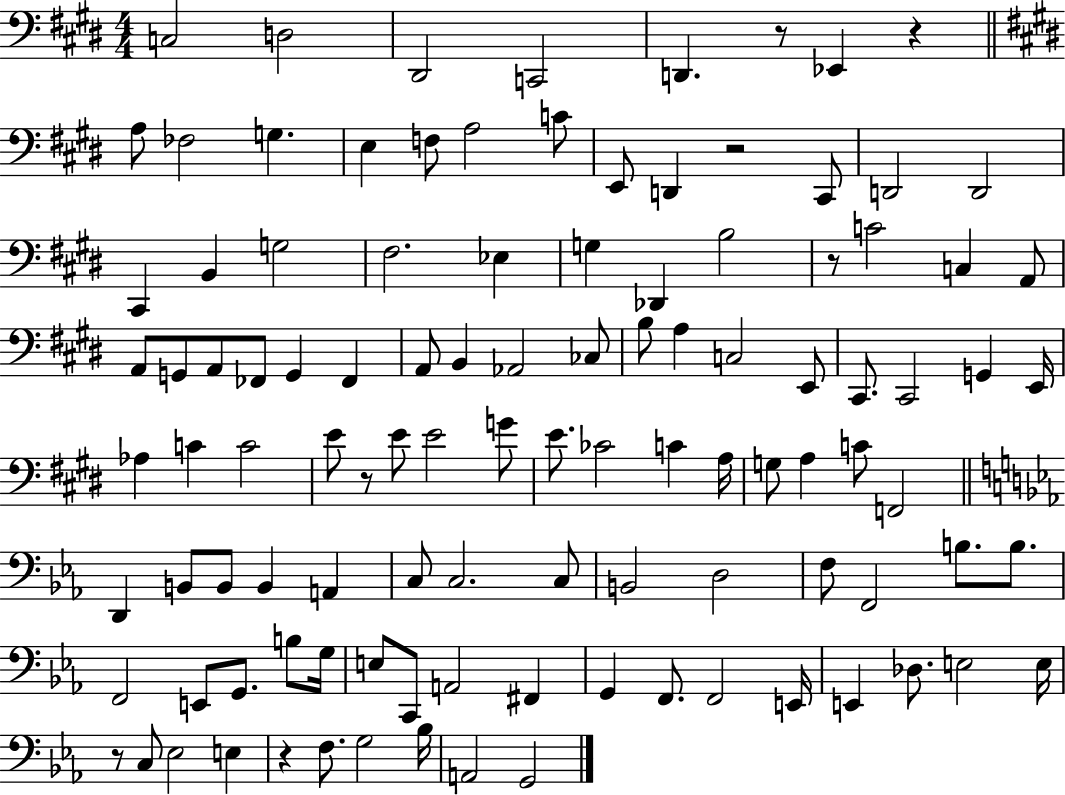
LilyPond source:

{
  \clef bass
  \numericTimeSignature
  \time 4/4
  \key e \major
  c2 d2 | dis,2 c,2 | d,4. r8 ees,4 r4 | \bar "||" \break \key e \major a8 fes2 g4. | e4 f8 a2 c'8 | e,8 d,4 r2 cis,8 | d,2 d,2 | \break cis,4 b,4 g2 | fis2. ees4 | g4 des,4 b2 | r8 c'2 c4 a,8 | \break a,8 g,8 a,8 fes,8 g,4 fes,4 | a,8 b,4 aes,2 ces8 | b8 a4 c2 e,8 | cis,8. cis,2 g,4 e,16 | \break aes4 c'4 c'2 | e'8 r8 e'8 e'2 g'8 | e'8. ces'2 c'4 a16 | g8 a4 c'8 f,2 | \break \bar "||" \break \key c \minor d,4 b,8 b,8 b,4 a,4 | c8 c2. c8 | b,2 d2 | f8 f,2 b8. b8. | \break f,2 e,8 g,8. b8 g16 | e8 c,8 a,2 fis,4 | g,4 f,8. f,2 e,16 | e,4 des8. e2 e16 | \break r8 c8 ees2 e4 | r4 f8. g2 bes16 | a,2 g,2 | \bar "|."
}